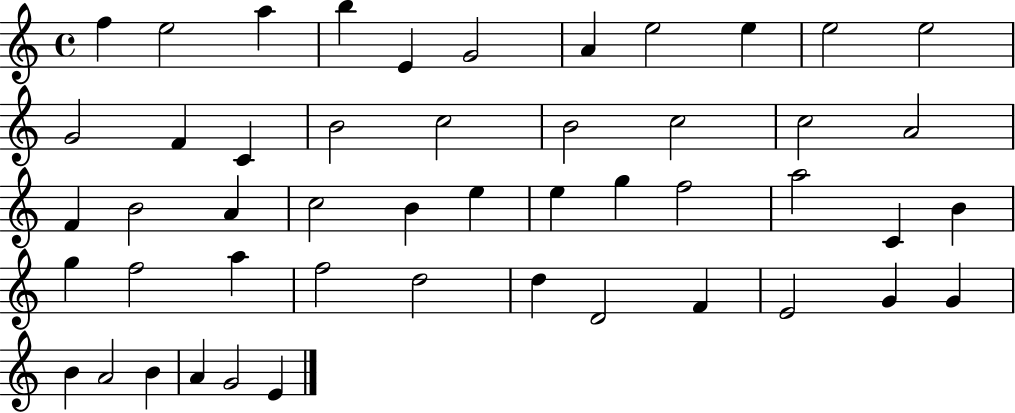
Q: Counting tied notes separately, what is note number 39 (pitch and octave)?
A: D4